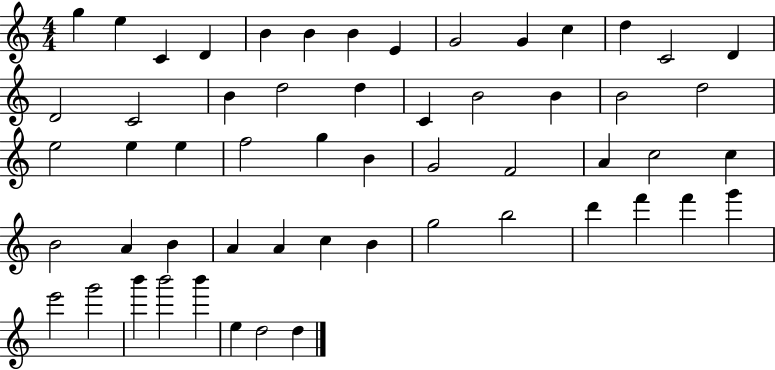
G5/q E5/q C4/q D4/q B4/q B4/q B4/q E4/q G4/h G4/q C5/q D5/q C4/h D4/q D4/h C4/h B4/q D5/h D5/q C4/q B4/h B4/q B4/h D5/h E5/h E5/q E5/q F5/h G5/q B4/q G4/h F4/h A4/q C5/h C5/q B4/h A4/q B4/q A4/q A4/q C5/q B4/q G5/h B5/h D6/q F6/q F6/q G6/q E6/h G6/h B6/q B6/h B6/q E5/q D5/h D5/q